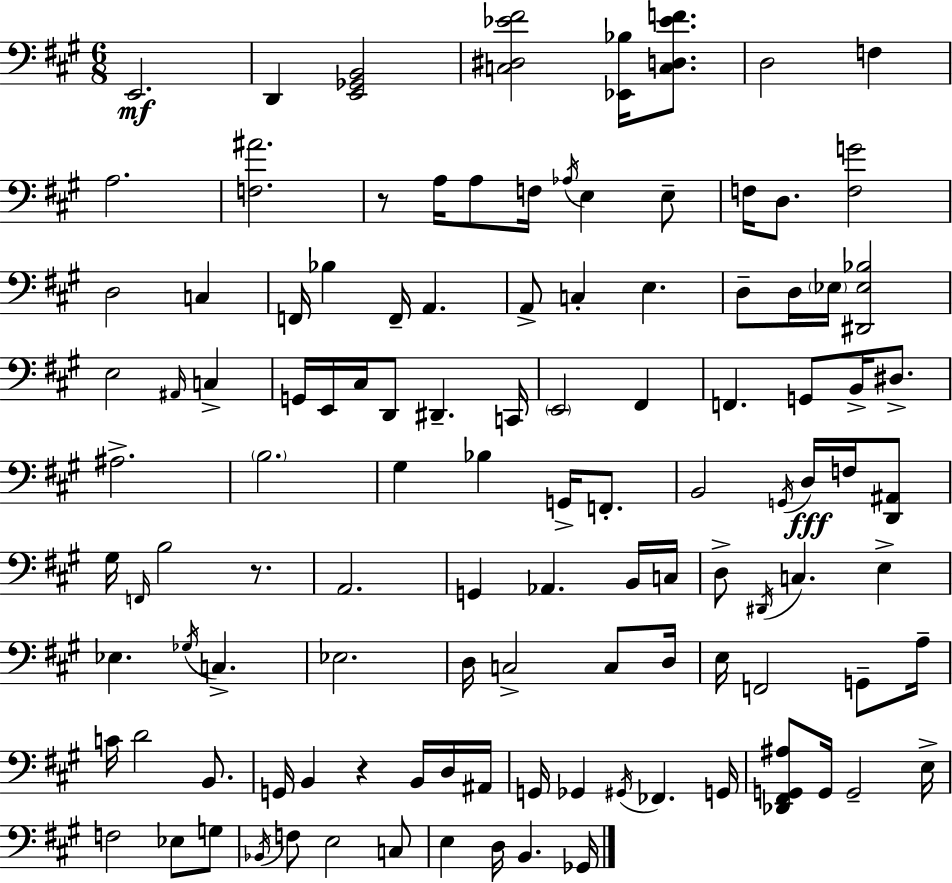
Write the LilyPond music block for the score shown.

{
  \clef bass
  \numericTimeSignature
  \time 6/8
  \key a \major
  e,2.\mf | d,4 <e, ges, b,>2 | <c dis ees' fis'>2 <ees, bes>16 <c d ees' f'>8. | d2 f4 | \break a2. | <f ais'>2. | r8 a16 a8 f16 \acciaccatura { aes16 } e4 e8-- | f16 d8. <f g'>2 | \break d2 c4 | f,16 bes4 f,16-- a,4. | a,8-> c4-. e4. | d8-- d16 \parenthesize ees16 <dis, ees bes>2 | \break e2 \grace { ais,16 } c4-> | g,16 e,16 cis16 d,8 dis,4.-- c,16 | \parenthesize e,2 fis,4 | f,4. g,8 b,16-> dis8.-> | \break ais2.-> | \parenthesize b2. | gis4 bes4 g,16-> f,8.-. | b,2 \acciaccatura { g,16 } d16\fff f16 <d, ais,>8 | \break gis16 \grace { f,16 } b2 r8. | a,2. | g,4 aes,4. b,16 c16 | d8-> \acciaccatura { dis,16 } c4. e4-> | \break ees4. \acciaccatura { ges16 } c4.-> | ees2. | d16 c2-> c8 d16 | e16 f,2 g,8-- a16-- | \break c'16 d'2 b,8. | g,16 b,4 r4 b,16 d16 ais,16 | g,16 ges,4 \acciaccatura { gis,16 } fes,4. g,16 | <des, fis, g, ais>8 g,16 g,2-- e16-> | \break f2 ees8 g8 | \acciaccatura { bes,16 } f8 e2 c8 | e4 d16 b,4. ges,16 | \bar "|."
}